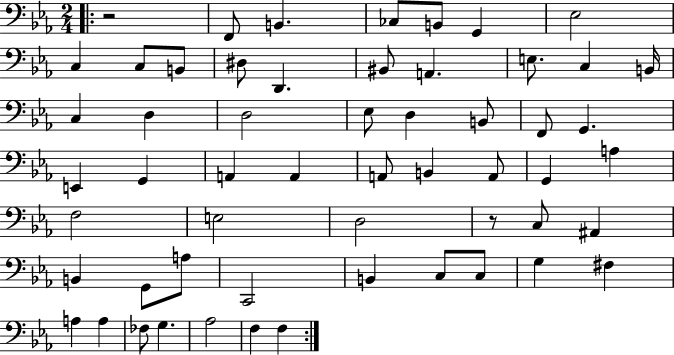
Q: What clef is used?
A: bass